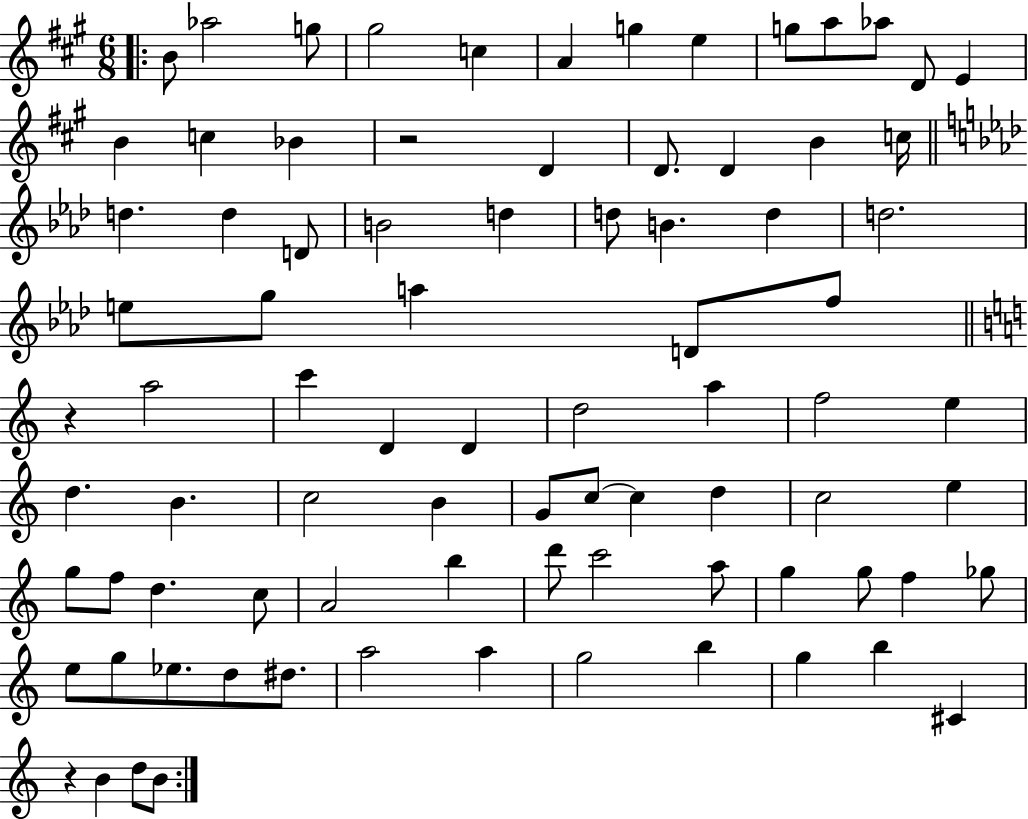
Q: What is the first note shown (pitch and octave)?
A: B4